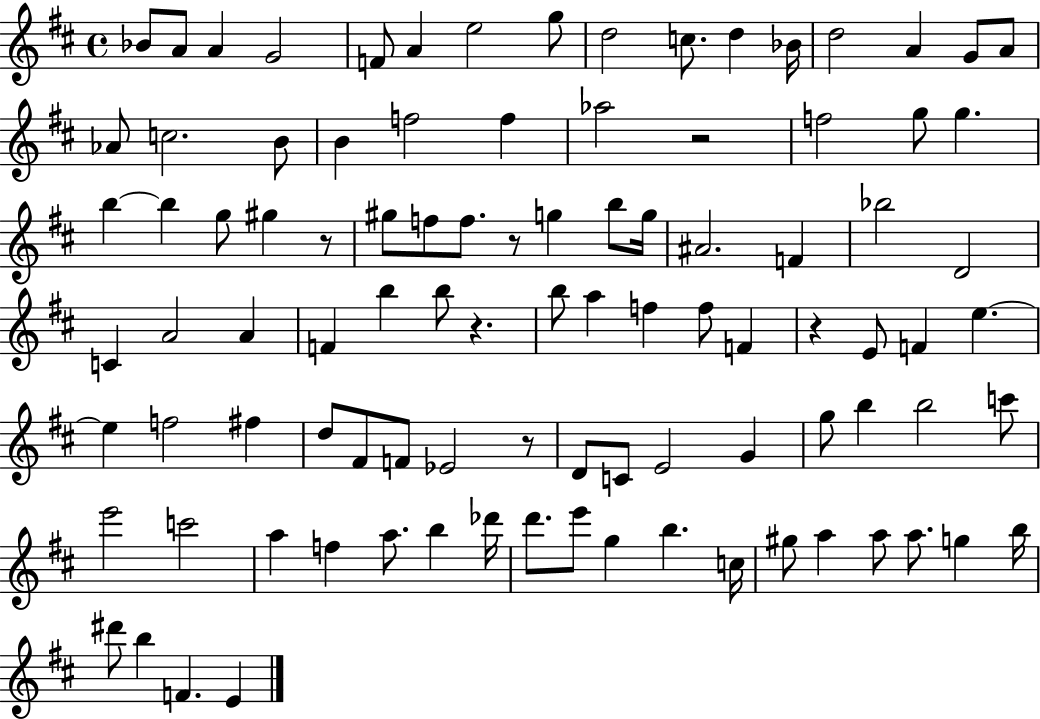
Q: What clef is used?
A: treble